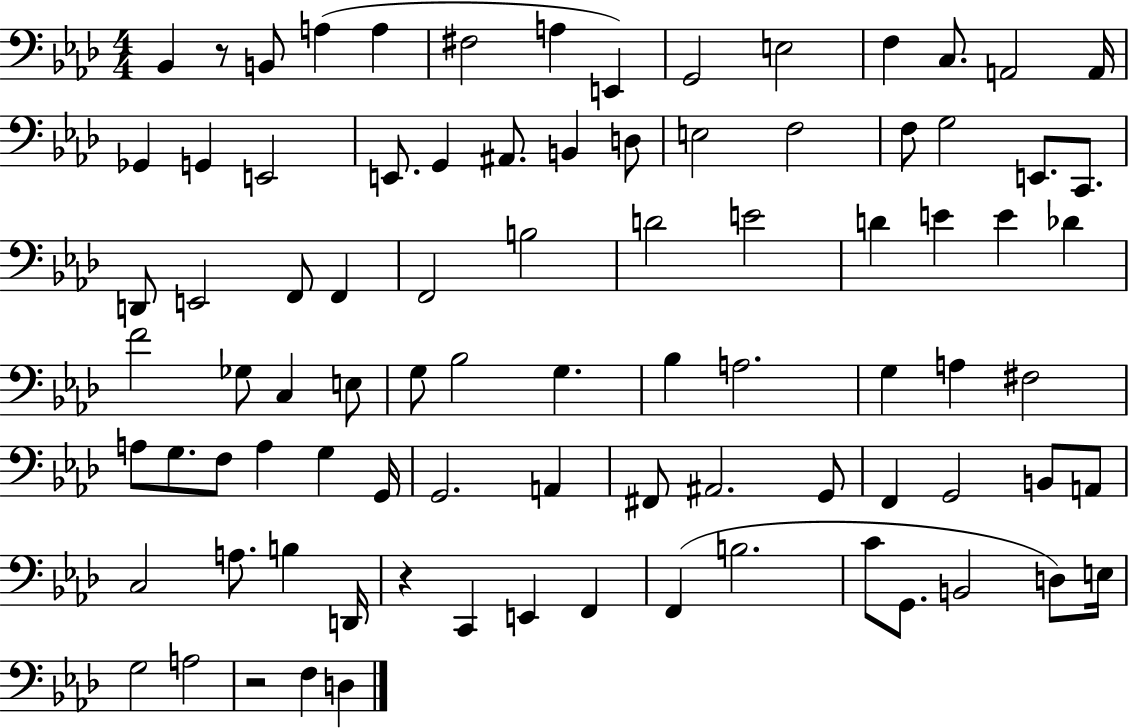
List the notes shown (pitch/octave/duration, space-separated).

Bb2/q R/e B2/e A3/q A3/q F#3/h A3/q E2/q G2/h E3/h F3/q C3/e. A2/h A2/s Gb2/q G2/q E2/h E2/e. G2/q A#2/e. B2/q D3/e E3/h F3/h F3/e G3/h E2/e. C2/e. D2/e E2/h F2/e F2/q F2/h B3/h D4/h E4/h D4/q E4/q E4/q Db4/q F4/h Gb3/e C3/q E3/e G3/e Bb3/h G3/q. Bb3/q A3/h. G3/q A3/q F#3/h A3/e G3/e. F3/e A3/q G3/q G2/s G2/h. A2/q F#2/e A#2/h. G2/e F2/q G2/h B2/e A2/e C3/h A3/e. B3/q D2/s R/q C2/q E2/q F2/q F2/q B3/h. C4/e G2/e. B2/h D3/e E3/s G3/h A3/h R/h F3/q D3/q